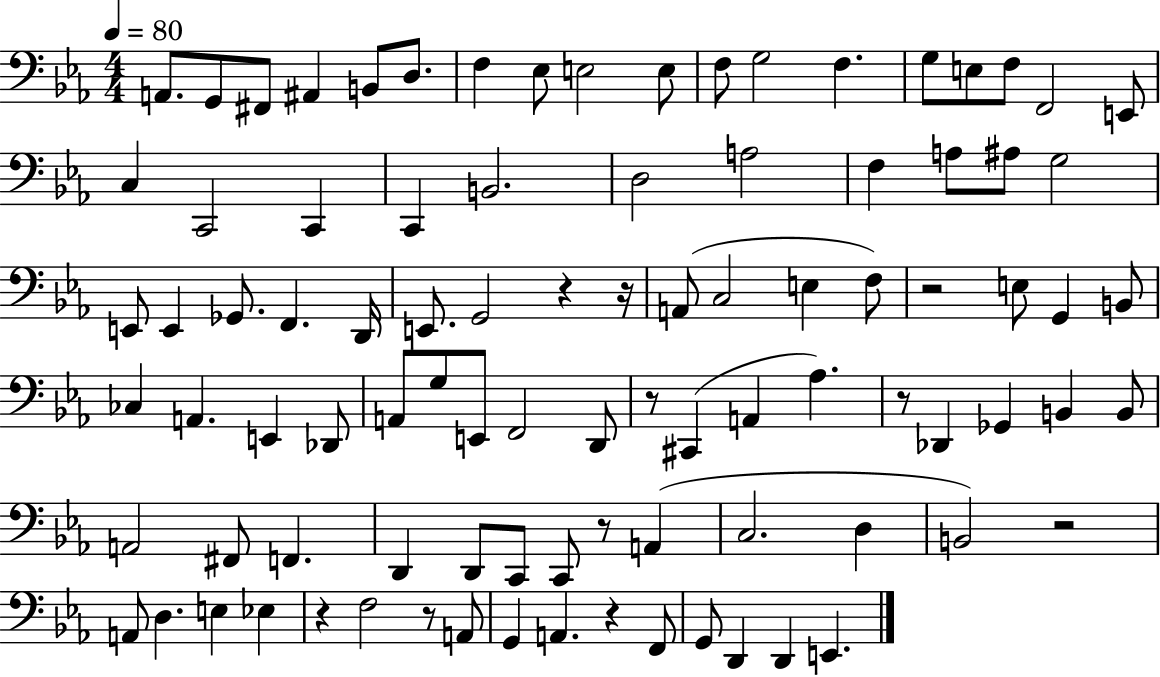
A2/e. G2/e F#2/e A#2/q B2/e D3/e. F3/q Eb3/e E3/h E3/e F3/e G3/h F3/q. G3/e E3/e F3/e F2/h E2/e C3/q C2/h C2/q C2/q B2/h. D3/h A3/h F3/q A3/e A#3/e G3/h E2/e E2/q Gb2/e. F2/q. D2/s E2/e. G2/h R/q R/s A2/e C3/h E3/q F3/e R/h E3/e G2/q B2/e Cb3/q A2/q. E2/q Db2/e A2/e G3/e E2/e F2/h D2/e R/e C#2/q A2/q Ab3/q. R/e Db2/q Gb2/q B2/q B2/e A2/h F#2/e F2/q. D2/q D2/e C2/e C2/e R/e A2/q C3/h. D3/q B2/h R/h A2/e D3/q. E3/q Eb3/q R/q F3/h R/e A2/e G2/q A2/q. R/q F2/e G2/e D2/q D2/q E2/q.